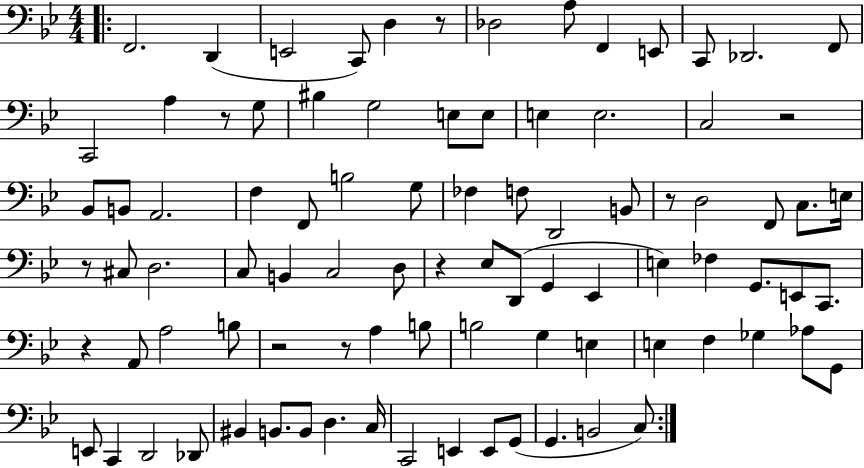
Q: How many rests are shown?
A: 9